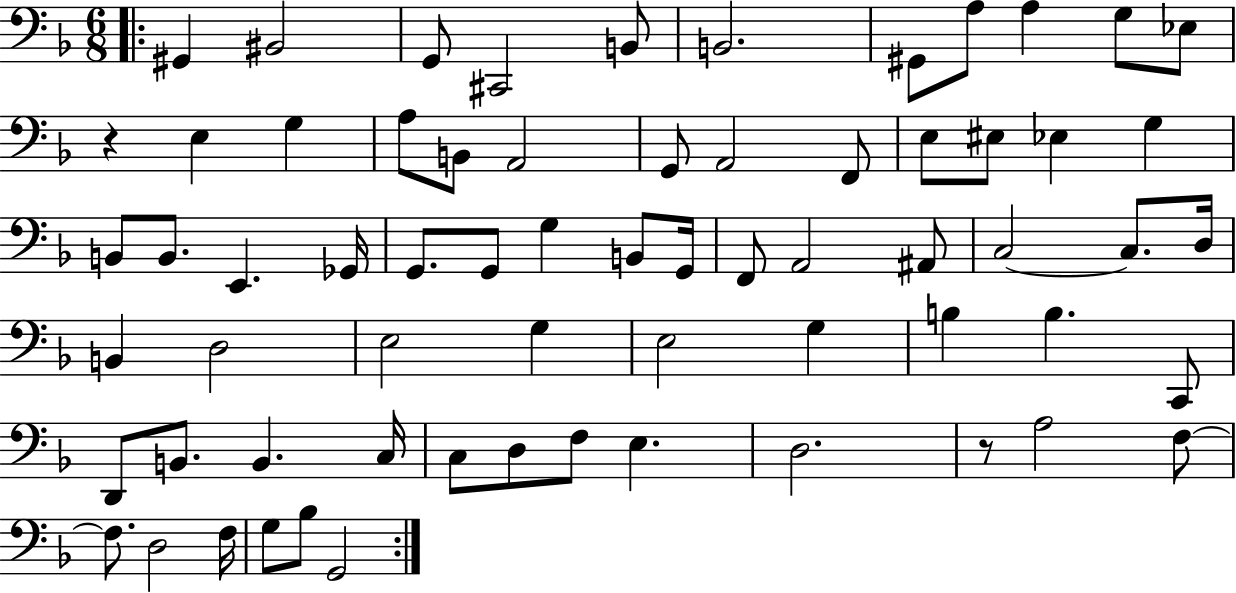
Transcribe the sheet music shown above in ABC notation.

X:1
T:
M:6/8
L:1/8
K:F clef=bass
|: ^G,,2 ^B,,4 | G,, ^C,,4 =B,, | =B,,6 | ^G,, A, A,2 =G, _E, |
z2 E,2 G,2 | A, =B,, A,,4 | G,, A,,4 F,, | E, ^E, _E,2 G,2 |
=B,, =B,,3/2 E,,3 _G,,/2 | G,,3/2 G,, G,2 =B,, G,,/2 | F,, A,,4 ^A,, | C,4- C,3/2 D,/2 |
=B,,2 D,4 | E,4 G,2 | E,4 G,2 | =B,2 =B,3 C,, |
D,, =B,,3/2 =B,,3 C,/2 | C, D, F, E,3 | D,6 | z A,4 F,- |
F,3/2 D,4 F,/2 | G, B, G,,4 :|